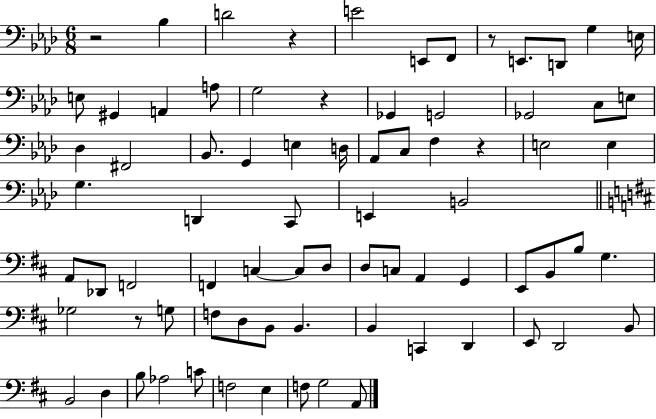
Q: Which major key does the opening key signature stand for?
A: Ab major